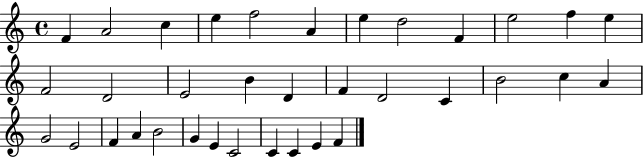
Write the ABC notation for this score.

X:1
T:
M:C
L:1/8
K:C
F2 A4 c2 | e2 f4 A2 | e2 d4 F2 | e4 f2 e2 |
F4 D4 | E4 B2 D2 | F2 D4 C2 | B4 c2 A2 |
G4 E4 | F2 A2 B4 | G2 E2 C4 | C2 C2 E2 F2 |]